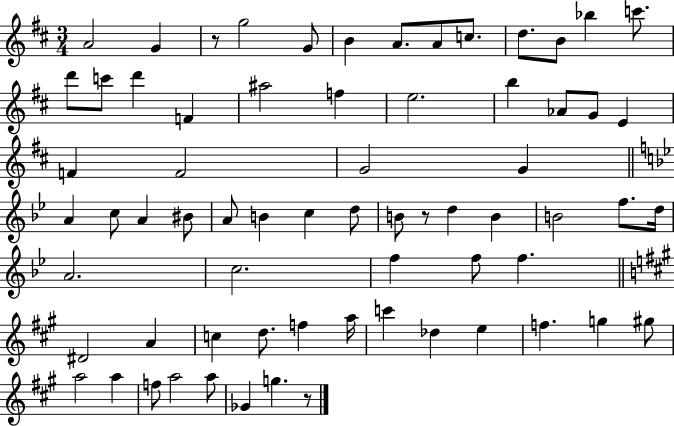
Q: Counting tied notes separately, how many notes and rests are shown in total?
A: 68